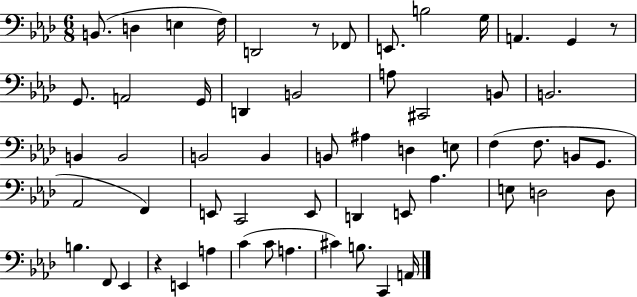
B2/e. D3/q E3/q F3/s D2/h R/e Fb2/e E2/e. B3/h G3/s A2/q. G2/q R/e G2/e. A2/h G2/s D2/q B2/h A3/e C#2/h B2/e B2/h. B2/q B2/h B2/h B2/q B2/e A#3/q D3/q E3/e F3/q F3/e. B2/e G2/e. Ab2/h F2/q E2/e C2/h E2/e D2/q E2/e Ab3/q. E3/e D3/h D3/e B3/q. F2/e Eb2/q R/q E2/q A3/q C4/q C4/e A3/q. C#4/q B3/e. C2/q A2/s